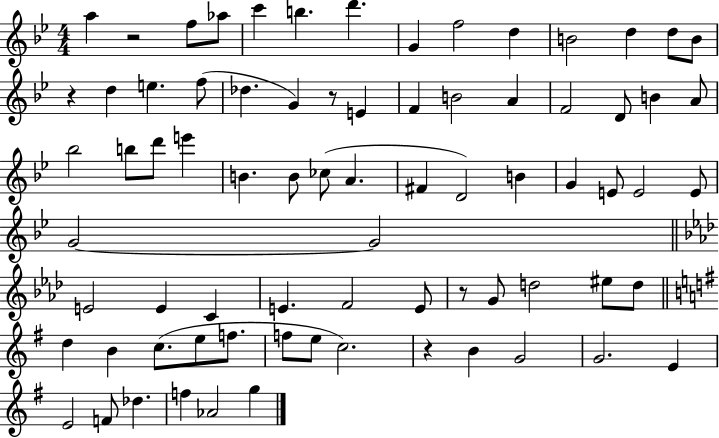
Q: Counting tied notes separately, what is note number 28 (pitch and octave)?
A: B5